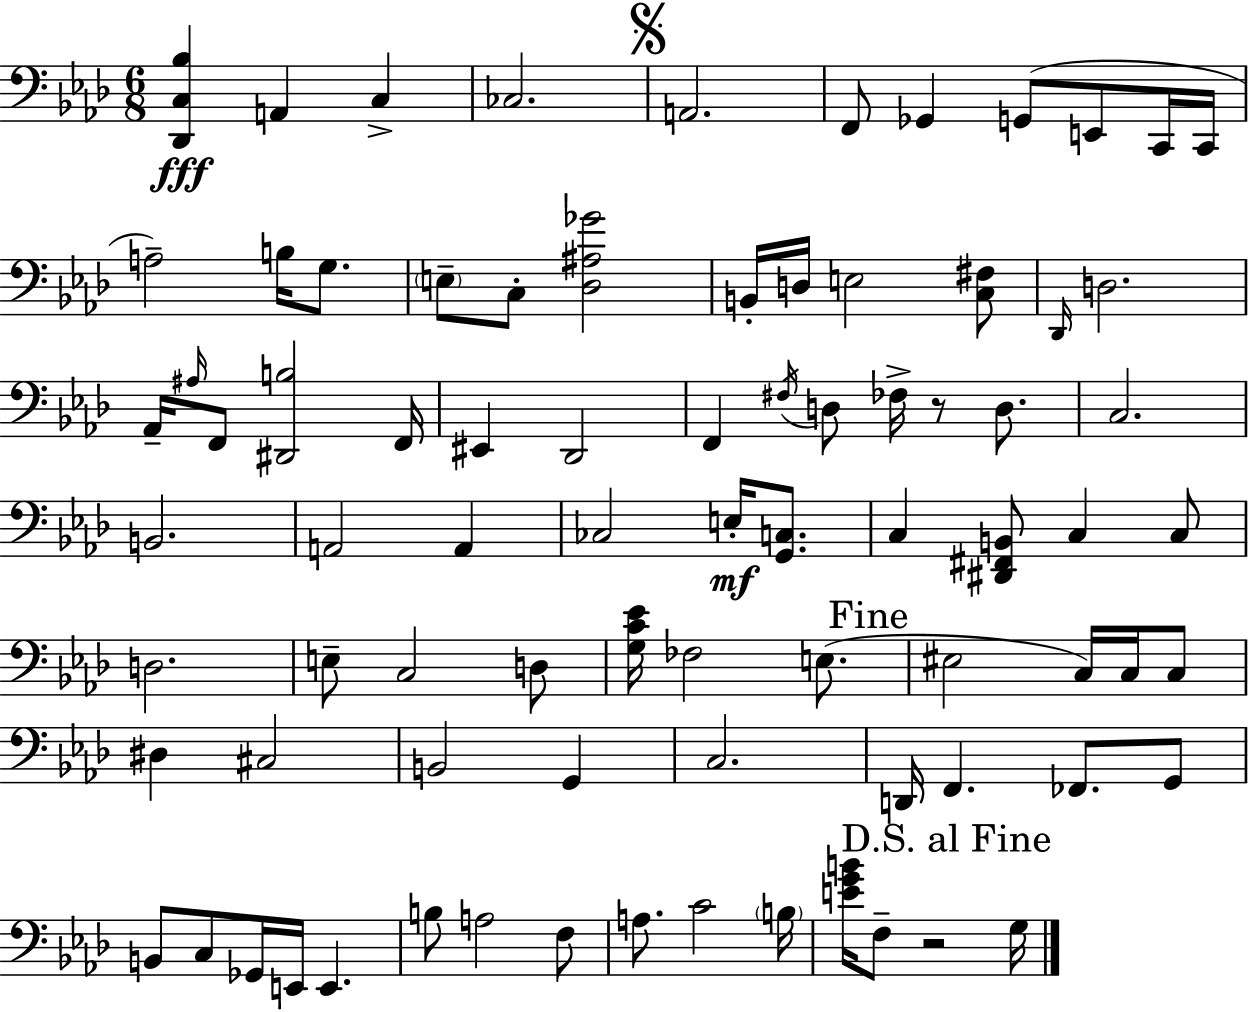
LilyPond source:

{
  \clef bass
  \numericTimeSignature
  \time 6/8
  \key aes \major
  <des, c bes>4\fff a,4 c4-> | ces2. | \mark \markup { \musicglyph "scripts.segno" } a,2. | f,8 ges,4 g,8( e,8 c,16 c,16 | \break a2--) b16 g8. | \parenthesize e8-- c8-. <des ais ges'>2 | b,16-. d16 e2 <c fis>8 | \grace { des,16 } d2. | \break aes,16-- \grace { ais16 } f,8 <dis, b>2 f,16 | eis,4 des,2 | f,4 \acciaccatura { fis16 } d8 fes16-> r8 d8. | c2. | \break b,2. | a,2 a,4 | ces2 e16-.\mf <g, c>8. | c4 <dis, fis, b,>8 c4 c8 | \break d2. | e8-- c2 d8 | <g c' ees'>16 fes2 e8.( | \once \override Score.RehearsalMark.break-visibility = #begin-of-line-invisible \once \override Score.RehearsalMark.self-alignment-X = #RIGHT \mark "Fine" eis2 c16) c16 c8 | \break dis4 cis2 | b,2 g,4 | c2. | d,16 f,4. fes,8. g,8 | \break b,8 c8 ges,16 e,16 e,4. | b8 a2 f8 | a8. c'2 \parenthesize b16 | <e' g' b'>16 f8-- r2 g16 | \break \once \override Score.RehearsalMark.break-visibility = #begin-of-line-invisible \once \override Score.RehearsalMark.self-alignment-X = #RIGHT \mark "D.S. al Fine" \bar "|."
}